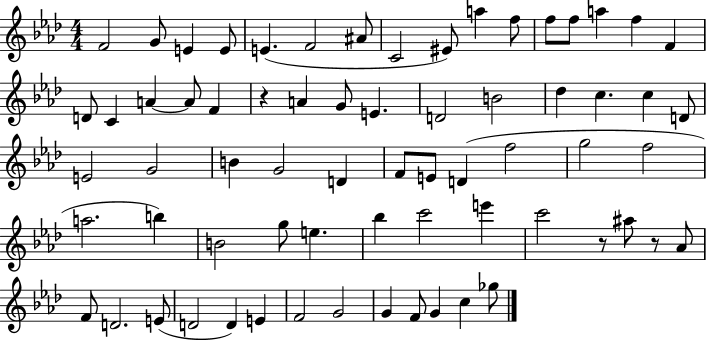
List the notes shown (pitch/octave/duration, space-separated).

F4/h G4/e E4/q E4/e E4/q. F4/h A#4/e C4/h E#4/e A5/q F5/e F5/e F5/e A5/q F5/q F4/q D4/e C4/q A4/q A4/e F4/q R/q A4/q G4/e E4/q. D4/h B4/h Db5/q C5/q. C5/q D4/e E4/h G4/h B4/q G4/h D4/q F4/e E4/e D4/q F5/h G5/h F5/h A5/h. B5/q B4/h G5/e E5/q. Bb5/q C6/h E6/q C6/h R/e A#5/e R/e Ab4/e F4/e D4/h. E4/e D4/h D4/q E4/q F4/h G4/h G4/q F4/e G4/q C5/q Gb5/e